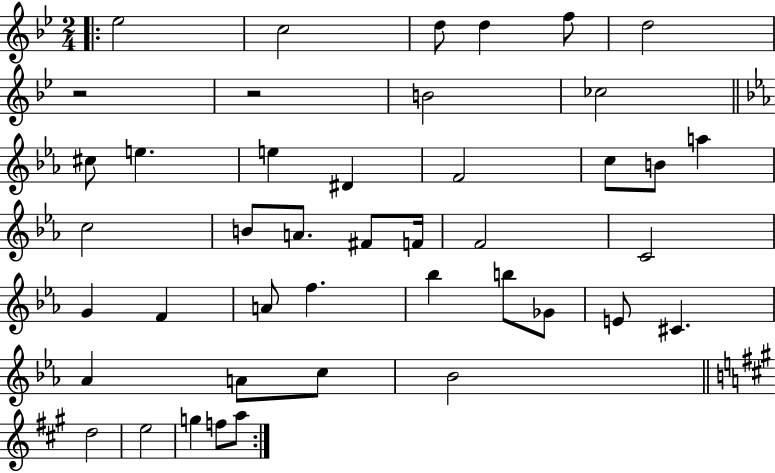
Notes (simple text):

Eb5/h C5/h D5/e D5/q F5/e D5/h R/h R/h B4/h Cb5/h C#5/e E5/q. E5/q D#4/q F4/h C5/e B4/e A5/q C5/h B4/e A4/e. F#4/e F4/s F4/h C4/h G4/q F4/q A4/e F5/q. Bb5/q B5/e Gb4/e E4/e C#4/q. Ab4/q A4/e C5/e Bb4/h D5/h E5/h G5/q F5/e A5/e